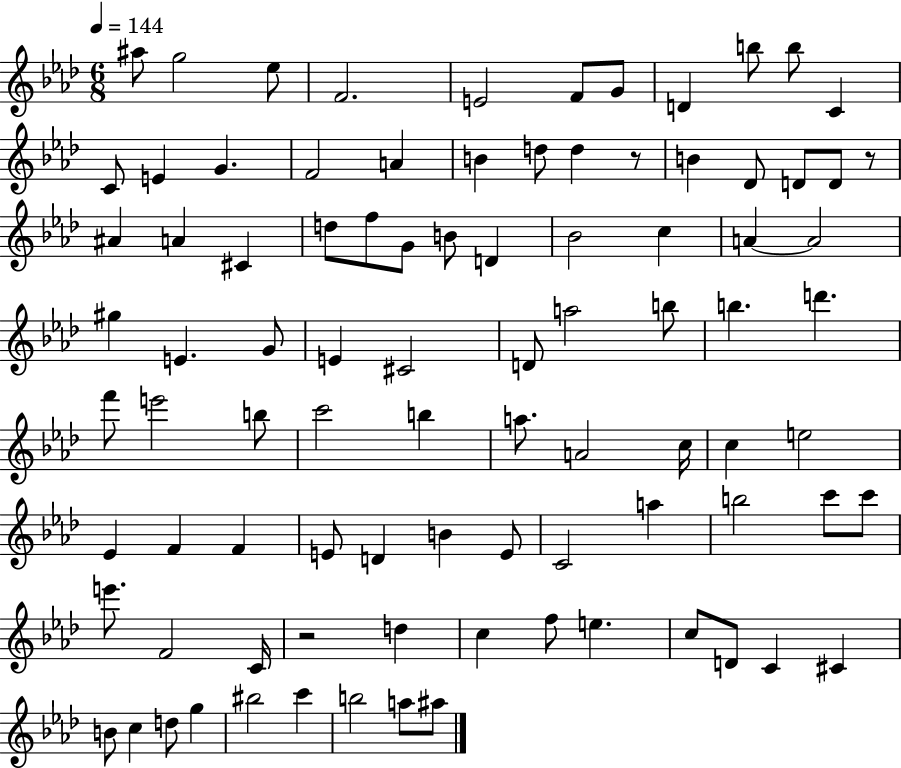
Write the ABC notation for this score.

X:1
T:
M:6/8
L:1/8
Q:1/4=144
K:Ab
^a g4 e | F6 | =E4 F G | =D2 =b =b C2 |
C =E2 G3 | F4 =A2 | =B2 =d =d2 z | =B2 D =D =D z |
^A2 =A2 ^C2 | =d f G =B =D2 | B4 c2 | =A2- =A4 |
^g2 =E3 =G | =E2 ^C4 | =D =a4 =b | =b3 =d'3 |
f' =e'4 =b | c'4 =b2 | =a3/2 =A4 c/2 | c2 =e4 |
E2 F2 F2 | =E =D2 =B2 =E | C4 =a2 | =b4 c' c' |
=e'3/2 F4 C/2 | z4 =d2 | c2 f =e3 | c =D C2 ^C2 |
=B c2 =d g2 | ^b4 c'2 | =b4 =a ^a |]